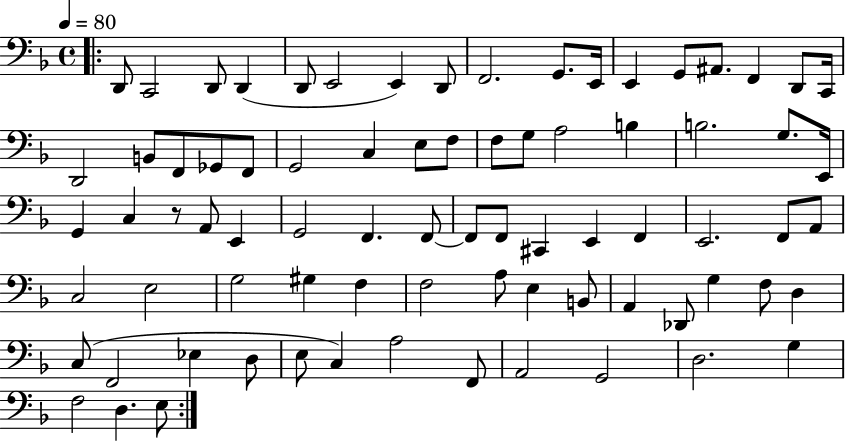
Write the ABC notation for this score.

X:1
T:
M:C
L:1/8
Q:1/4=80
K:F clef=bass
|: D,, C,,4 D,, (D,,2 | D,, E,,4 E,,2) D,, | F,,6 G,,3/2 E,,/2 | E,,2 G,, ^A,,3/2 F,,2 D,, C,,/2 |
D,,4 =B,, F,, _G,, F,, | G,,4 C,2 E, F, | F, G, A,4 =B,2 | =B,6 G,3/2 E,,/2 |
G,,2 C,2 z A,, E,,2 | G,,4 F,,3 F,,- | F,, F,, ^C,,2 E,,2 F,,2 | E,,6 F,, A,, |
C,4 E,4 | G,4 ^G,2 F,2 | F,4 A, E,2 =B,, | A,,2 _D,, G,2 F, =D,2 |
(C, F,,4 _E,2 D, | E, C,2) A,4 F,, | A,,4 G,,4 | D,6 G,2 |
F,4 D,3 E, :|